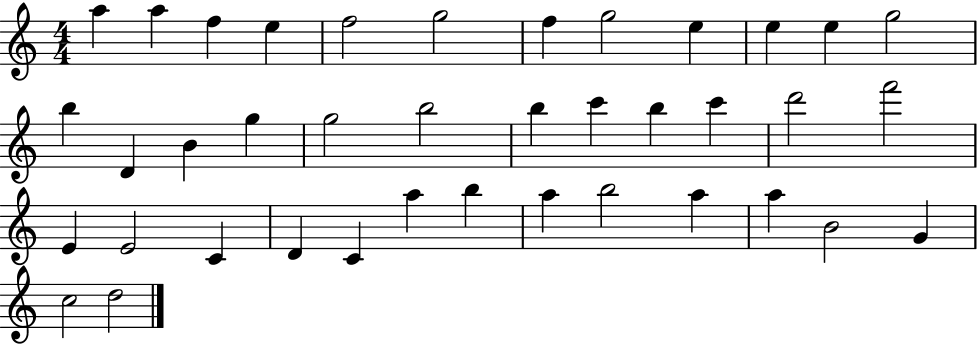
{
  \clef treble
  \numericTimeSignature
  \time 4/4
  \key c \major
  a''4 a''4 f''4 e''4 | f''2 g''2 | f''4 g''2 e''4 | e''4 e''4 g''2 | \break b''4 d'4 b'4 g''4 | g''2 b''2 | b''4 c'''4 b''4 c'''4 | d'''2 f'''2 | \break e'4 e'2 c'4 | d'4 c'4 a''4 b''4 | a''4 b''2 a''4 | a''4 b'2 g'4 | \break c''2 d''2 | \bar "|."
}